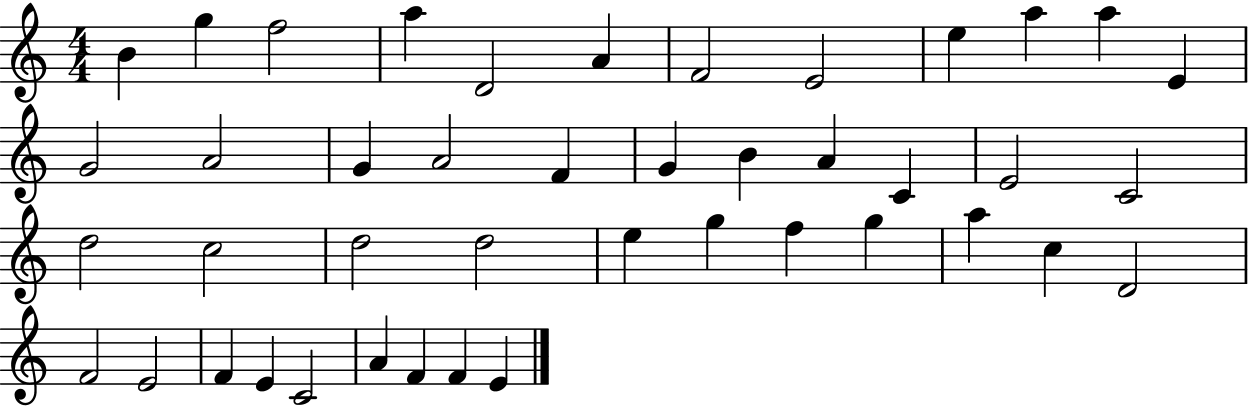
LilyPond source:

{
  \clef treble
  \numericTimeSignature
  \time 4/4
  \key c \major
  b'4 g''4 f''2 | a''4 d'2 a'4 | f'2 e'2 | e''4 a''4 a''4 e'4 | \break g'2 a'2 | g'4 a'2 f'4 | g'4 b'4 a'4 c'4 | e'2 c'2 | \break d''2 c''2 | d''2 d''2 | e''4 g''4 f''4 g''4 | a''4 c''4 d'2 | \break f'2 e'2 | f'4 e'4 c'2 | a'4 f'4 f'4 e'4 | \bar "|."
}